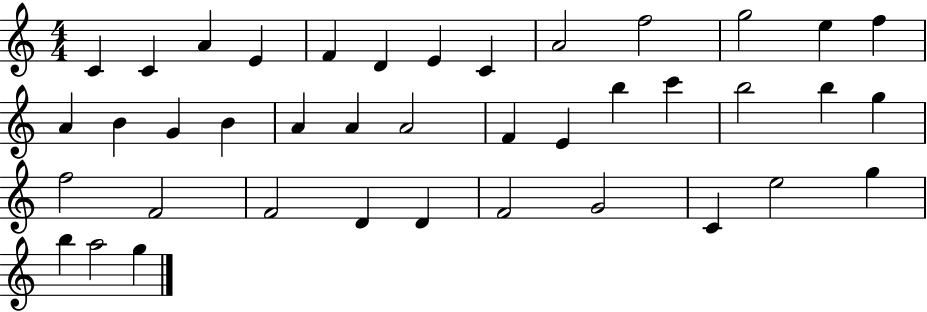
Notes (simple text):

C4/q C4/q A4/q E4/q F4/q D4/q E4/q C4/q A4/h F5/h G5/h E5/q F5/q A4/q B4/q G4/q B4/q A4/q A4/q A4/h F4/q E4/q B5/q C6/q B5/h B5/q G5/q F5/h F4/h F4/h D4/q D4/q F4/h G4/h C4/q E5/h G5/q B5/q A5/h G5/q